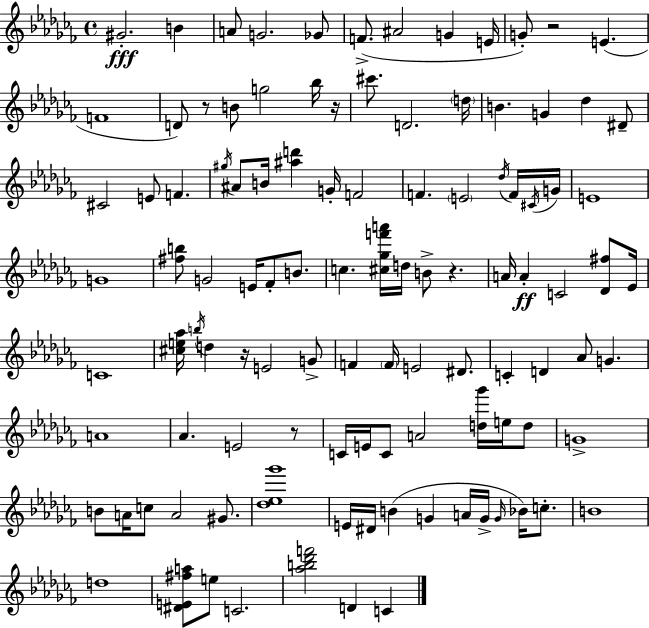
{
  \clef treble
  \time 4/4
  \defaultTimeSignature
  \key aes \minor
  gis'2.-.\fff b'4 | a'8 g'2. ges'8 | f'8.->( ais'2 g'4 e'16 | g'8-.) r2 e'4.( | \break f'1 | d'8) r8 b'8 g''2 bes''16 r16 | cis'''8. d'2. \parenthesize d''16 | b'4. g'4 des''4 dis'8-- | \break cis'2 e'8 f'4. | \acciaccatura { gis''16 } ais'8 b'16 <ais'' d'''>4 g'16-. f'2 | f'4. \parenthesize e'2 \acciaccatura { des''16 } f'16 \acciaccatura { cis'16 } g'16 | e'1 | \break g'1 | <fis'' b''>8 g'2 e'16 fes'8-. b'8. | c''4. <cis'' ges'' f''' a'''>16 d''16 b'8-> r4. | a'16 a'4-.\ff c'2 <des' fis''>8 ees'16 | \break c'1 | <cis'' e'' aes''>16 \acciaccatura { b''16 } d''4 r16 e'2 g'8-> | f'4 \parenthesize f'16 e'2 dis'8. | c'4-. d'4 aes'8 g'4. | \break a'1 | aes'4. e'2 r8 | c'16 e'16 c'8 a'2 <d'' ges'''>16 e''16 d''8 | g'1-> | \break b'8 a'16 c''8 a'2 gis'8. | <des'' ees'' ges'''>1 | e'16 dis'16 b'4( g'4 a'16 g'16-> \grace { g'16 }) bes'16 c''8.-. | b'1 | \break d''1 | <dis' e' fis'' a''>8 e''8 c'2. | <aes'' b'' des''' f'''>2 d'4 c'4 | \bar "|."
}